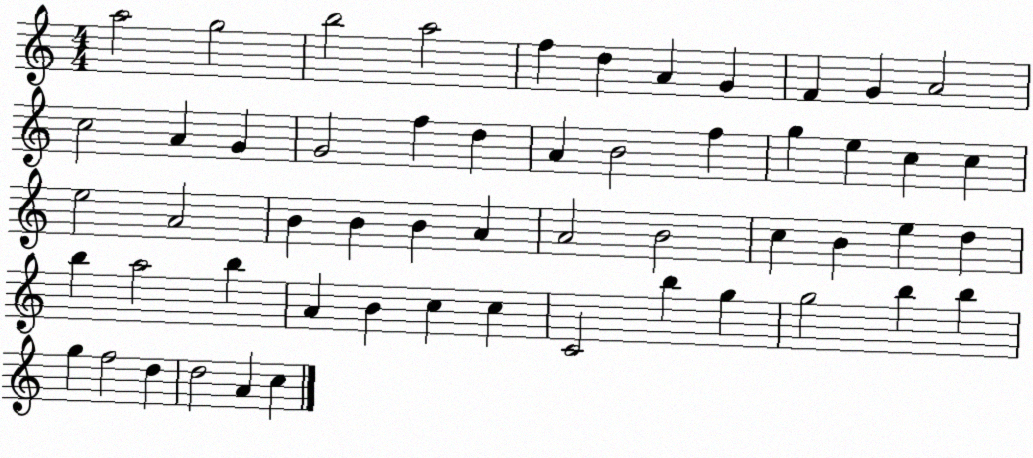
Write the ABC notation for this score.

X:1
T:
M:4/4
L:1/8
K:C
a4 g4 | b4 a4 | f2 d2 A2 G2 | F2 G2 A4 |
c4 A2 G2 | G4 f2 d2 | A2 B4 f2 | g2 e2 c2 c2 |
e4 A4 | B2 B2 B2 A2 | A4 B4 | c2 B2 e2 d2 |
b2 a4 b2 | A2 B2 c2 c2 | C4 b2 g2 | g4 b2 b2 |
g2 f4 d2 | d4 A2 c2 |]